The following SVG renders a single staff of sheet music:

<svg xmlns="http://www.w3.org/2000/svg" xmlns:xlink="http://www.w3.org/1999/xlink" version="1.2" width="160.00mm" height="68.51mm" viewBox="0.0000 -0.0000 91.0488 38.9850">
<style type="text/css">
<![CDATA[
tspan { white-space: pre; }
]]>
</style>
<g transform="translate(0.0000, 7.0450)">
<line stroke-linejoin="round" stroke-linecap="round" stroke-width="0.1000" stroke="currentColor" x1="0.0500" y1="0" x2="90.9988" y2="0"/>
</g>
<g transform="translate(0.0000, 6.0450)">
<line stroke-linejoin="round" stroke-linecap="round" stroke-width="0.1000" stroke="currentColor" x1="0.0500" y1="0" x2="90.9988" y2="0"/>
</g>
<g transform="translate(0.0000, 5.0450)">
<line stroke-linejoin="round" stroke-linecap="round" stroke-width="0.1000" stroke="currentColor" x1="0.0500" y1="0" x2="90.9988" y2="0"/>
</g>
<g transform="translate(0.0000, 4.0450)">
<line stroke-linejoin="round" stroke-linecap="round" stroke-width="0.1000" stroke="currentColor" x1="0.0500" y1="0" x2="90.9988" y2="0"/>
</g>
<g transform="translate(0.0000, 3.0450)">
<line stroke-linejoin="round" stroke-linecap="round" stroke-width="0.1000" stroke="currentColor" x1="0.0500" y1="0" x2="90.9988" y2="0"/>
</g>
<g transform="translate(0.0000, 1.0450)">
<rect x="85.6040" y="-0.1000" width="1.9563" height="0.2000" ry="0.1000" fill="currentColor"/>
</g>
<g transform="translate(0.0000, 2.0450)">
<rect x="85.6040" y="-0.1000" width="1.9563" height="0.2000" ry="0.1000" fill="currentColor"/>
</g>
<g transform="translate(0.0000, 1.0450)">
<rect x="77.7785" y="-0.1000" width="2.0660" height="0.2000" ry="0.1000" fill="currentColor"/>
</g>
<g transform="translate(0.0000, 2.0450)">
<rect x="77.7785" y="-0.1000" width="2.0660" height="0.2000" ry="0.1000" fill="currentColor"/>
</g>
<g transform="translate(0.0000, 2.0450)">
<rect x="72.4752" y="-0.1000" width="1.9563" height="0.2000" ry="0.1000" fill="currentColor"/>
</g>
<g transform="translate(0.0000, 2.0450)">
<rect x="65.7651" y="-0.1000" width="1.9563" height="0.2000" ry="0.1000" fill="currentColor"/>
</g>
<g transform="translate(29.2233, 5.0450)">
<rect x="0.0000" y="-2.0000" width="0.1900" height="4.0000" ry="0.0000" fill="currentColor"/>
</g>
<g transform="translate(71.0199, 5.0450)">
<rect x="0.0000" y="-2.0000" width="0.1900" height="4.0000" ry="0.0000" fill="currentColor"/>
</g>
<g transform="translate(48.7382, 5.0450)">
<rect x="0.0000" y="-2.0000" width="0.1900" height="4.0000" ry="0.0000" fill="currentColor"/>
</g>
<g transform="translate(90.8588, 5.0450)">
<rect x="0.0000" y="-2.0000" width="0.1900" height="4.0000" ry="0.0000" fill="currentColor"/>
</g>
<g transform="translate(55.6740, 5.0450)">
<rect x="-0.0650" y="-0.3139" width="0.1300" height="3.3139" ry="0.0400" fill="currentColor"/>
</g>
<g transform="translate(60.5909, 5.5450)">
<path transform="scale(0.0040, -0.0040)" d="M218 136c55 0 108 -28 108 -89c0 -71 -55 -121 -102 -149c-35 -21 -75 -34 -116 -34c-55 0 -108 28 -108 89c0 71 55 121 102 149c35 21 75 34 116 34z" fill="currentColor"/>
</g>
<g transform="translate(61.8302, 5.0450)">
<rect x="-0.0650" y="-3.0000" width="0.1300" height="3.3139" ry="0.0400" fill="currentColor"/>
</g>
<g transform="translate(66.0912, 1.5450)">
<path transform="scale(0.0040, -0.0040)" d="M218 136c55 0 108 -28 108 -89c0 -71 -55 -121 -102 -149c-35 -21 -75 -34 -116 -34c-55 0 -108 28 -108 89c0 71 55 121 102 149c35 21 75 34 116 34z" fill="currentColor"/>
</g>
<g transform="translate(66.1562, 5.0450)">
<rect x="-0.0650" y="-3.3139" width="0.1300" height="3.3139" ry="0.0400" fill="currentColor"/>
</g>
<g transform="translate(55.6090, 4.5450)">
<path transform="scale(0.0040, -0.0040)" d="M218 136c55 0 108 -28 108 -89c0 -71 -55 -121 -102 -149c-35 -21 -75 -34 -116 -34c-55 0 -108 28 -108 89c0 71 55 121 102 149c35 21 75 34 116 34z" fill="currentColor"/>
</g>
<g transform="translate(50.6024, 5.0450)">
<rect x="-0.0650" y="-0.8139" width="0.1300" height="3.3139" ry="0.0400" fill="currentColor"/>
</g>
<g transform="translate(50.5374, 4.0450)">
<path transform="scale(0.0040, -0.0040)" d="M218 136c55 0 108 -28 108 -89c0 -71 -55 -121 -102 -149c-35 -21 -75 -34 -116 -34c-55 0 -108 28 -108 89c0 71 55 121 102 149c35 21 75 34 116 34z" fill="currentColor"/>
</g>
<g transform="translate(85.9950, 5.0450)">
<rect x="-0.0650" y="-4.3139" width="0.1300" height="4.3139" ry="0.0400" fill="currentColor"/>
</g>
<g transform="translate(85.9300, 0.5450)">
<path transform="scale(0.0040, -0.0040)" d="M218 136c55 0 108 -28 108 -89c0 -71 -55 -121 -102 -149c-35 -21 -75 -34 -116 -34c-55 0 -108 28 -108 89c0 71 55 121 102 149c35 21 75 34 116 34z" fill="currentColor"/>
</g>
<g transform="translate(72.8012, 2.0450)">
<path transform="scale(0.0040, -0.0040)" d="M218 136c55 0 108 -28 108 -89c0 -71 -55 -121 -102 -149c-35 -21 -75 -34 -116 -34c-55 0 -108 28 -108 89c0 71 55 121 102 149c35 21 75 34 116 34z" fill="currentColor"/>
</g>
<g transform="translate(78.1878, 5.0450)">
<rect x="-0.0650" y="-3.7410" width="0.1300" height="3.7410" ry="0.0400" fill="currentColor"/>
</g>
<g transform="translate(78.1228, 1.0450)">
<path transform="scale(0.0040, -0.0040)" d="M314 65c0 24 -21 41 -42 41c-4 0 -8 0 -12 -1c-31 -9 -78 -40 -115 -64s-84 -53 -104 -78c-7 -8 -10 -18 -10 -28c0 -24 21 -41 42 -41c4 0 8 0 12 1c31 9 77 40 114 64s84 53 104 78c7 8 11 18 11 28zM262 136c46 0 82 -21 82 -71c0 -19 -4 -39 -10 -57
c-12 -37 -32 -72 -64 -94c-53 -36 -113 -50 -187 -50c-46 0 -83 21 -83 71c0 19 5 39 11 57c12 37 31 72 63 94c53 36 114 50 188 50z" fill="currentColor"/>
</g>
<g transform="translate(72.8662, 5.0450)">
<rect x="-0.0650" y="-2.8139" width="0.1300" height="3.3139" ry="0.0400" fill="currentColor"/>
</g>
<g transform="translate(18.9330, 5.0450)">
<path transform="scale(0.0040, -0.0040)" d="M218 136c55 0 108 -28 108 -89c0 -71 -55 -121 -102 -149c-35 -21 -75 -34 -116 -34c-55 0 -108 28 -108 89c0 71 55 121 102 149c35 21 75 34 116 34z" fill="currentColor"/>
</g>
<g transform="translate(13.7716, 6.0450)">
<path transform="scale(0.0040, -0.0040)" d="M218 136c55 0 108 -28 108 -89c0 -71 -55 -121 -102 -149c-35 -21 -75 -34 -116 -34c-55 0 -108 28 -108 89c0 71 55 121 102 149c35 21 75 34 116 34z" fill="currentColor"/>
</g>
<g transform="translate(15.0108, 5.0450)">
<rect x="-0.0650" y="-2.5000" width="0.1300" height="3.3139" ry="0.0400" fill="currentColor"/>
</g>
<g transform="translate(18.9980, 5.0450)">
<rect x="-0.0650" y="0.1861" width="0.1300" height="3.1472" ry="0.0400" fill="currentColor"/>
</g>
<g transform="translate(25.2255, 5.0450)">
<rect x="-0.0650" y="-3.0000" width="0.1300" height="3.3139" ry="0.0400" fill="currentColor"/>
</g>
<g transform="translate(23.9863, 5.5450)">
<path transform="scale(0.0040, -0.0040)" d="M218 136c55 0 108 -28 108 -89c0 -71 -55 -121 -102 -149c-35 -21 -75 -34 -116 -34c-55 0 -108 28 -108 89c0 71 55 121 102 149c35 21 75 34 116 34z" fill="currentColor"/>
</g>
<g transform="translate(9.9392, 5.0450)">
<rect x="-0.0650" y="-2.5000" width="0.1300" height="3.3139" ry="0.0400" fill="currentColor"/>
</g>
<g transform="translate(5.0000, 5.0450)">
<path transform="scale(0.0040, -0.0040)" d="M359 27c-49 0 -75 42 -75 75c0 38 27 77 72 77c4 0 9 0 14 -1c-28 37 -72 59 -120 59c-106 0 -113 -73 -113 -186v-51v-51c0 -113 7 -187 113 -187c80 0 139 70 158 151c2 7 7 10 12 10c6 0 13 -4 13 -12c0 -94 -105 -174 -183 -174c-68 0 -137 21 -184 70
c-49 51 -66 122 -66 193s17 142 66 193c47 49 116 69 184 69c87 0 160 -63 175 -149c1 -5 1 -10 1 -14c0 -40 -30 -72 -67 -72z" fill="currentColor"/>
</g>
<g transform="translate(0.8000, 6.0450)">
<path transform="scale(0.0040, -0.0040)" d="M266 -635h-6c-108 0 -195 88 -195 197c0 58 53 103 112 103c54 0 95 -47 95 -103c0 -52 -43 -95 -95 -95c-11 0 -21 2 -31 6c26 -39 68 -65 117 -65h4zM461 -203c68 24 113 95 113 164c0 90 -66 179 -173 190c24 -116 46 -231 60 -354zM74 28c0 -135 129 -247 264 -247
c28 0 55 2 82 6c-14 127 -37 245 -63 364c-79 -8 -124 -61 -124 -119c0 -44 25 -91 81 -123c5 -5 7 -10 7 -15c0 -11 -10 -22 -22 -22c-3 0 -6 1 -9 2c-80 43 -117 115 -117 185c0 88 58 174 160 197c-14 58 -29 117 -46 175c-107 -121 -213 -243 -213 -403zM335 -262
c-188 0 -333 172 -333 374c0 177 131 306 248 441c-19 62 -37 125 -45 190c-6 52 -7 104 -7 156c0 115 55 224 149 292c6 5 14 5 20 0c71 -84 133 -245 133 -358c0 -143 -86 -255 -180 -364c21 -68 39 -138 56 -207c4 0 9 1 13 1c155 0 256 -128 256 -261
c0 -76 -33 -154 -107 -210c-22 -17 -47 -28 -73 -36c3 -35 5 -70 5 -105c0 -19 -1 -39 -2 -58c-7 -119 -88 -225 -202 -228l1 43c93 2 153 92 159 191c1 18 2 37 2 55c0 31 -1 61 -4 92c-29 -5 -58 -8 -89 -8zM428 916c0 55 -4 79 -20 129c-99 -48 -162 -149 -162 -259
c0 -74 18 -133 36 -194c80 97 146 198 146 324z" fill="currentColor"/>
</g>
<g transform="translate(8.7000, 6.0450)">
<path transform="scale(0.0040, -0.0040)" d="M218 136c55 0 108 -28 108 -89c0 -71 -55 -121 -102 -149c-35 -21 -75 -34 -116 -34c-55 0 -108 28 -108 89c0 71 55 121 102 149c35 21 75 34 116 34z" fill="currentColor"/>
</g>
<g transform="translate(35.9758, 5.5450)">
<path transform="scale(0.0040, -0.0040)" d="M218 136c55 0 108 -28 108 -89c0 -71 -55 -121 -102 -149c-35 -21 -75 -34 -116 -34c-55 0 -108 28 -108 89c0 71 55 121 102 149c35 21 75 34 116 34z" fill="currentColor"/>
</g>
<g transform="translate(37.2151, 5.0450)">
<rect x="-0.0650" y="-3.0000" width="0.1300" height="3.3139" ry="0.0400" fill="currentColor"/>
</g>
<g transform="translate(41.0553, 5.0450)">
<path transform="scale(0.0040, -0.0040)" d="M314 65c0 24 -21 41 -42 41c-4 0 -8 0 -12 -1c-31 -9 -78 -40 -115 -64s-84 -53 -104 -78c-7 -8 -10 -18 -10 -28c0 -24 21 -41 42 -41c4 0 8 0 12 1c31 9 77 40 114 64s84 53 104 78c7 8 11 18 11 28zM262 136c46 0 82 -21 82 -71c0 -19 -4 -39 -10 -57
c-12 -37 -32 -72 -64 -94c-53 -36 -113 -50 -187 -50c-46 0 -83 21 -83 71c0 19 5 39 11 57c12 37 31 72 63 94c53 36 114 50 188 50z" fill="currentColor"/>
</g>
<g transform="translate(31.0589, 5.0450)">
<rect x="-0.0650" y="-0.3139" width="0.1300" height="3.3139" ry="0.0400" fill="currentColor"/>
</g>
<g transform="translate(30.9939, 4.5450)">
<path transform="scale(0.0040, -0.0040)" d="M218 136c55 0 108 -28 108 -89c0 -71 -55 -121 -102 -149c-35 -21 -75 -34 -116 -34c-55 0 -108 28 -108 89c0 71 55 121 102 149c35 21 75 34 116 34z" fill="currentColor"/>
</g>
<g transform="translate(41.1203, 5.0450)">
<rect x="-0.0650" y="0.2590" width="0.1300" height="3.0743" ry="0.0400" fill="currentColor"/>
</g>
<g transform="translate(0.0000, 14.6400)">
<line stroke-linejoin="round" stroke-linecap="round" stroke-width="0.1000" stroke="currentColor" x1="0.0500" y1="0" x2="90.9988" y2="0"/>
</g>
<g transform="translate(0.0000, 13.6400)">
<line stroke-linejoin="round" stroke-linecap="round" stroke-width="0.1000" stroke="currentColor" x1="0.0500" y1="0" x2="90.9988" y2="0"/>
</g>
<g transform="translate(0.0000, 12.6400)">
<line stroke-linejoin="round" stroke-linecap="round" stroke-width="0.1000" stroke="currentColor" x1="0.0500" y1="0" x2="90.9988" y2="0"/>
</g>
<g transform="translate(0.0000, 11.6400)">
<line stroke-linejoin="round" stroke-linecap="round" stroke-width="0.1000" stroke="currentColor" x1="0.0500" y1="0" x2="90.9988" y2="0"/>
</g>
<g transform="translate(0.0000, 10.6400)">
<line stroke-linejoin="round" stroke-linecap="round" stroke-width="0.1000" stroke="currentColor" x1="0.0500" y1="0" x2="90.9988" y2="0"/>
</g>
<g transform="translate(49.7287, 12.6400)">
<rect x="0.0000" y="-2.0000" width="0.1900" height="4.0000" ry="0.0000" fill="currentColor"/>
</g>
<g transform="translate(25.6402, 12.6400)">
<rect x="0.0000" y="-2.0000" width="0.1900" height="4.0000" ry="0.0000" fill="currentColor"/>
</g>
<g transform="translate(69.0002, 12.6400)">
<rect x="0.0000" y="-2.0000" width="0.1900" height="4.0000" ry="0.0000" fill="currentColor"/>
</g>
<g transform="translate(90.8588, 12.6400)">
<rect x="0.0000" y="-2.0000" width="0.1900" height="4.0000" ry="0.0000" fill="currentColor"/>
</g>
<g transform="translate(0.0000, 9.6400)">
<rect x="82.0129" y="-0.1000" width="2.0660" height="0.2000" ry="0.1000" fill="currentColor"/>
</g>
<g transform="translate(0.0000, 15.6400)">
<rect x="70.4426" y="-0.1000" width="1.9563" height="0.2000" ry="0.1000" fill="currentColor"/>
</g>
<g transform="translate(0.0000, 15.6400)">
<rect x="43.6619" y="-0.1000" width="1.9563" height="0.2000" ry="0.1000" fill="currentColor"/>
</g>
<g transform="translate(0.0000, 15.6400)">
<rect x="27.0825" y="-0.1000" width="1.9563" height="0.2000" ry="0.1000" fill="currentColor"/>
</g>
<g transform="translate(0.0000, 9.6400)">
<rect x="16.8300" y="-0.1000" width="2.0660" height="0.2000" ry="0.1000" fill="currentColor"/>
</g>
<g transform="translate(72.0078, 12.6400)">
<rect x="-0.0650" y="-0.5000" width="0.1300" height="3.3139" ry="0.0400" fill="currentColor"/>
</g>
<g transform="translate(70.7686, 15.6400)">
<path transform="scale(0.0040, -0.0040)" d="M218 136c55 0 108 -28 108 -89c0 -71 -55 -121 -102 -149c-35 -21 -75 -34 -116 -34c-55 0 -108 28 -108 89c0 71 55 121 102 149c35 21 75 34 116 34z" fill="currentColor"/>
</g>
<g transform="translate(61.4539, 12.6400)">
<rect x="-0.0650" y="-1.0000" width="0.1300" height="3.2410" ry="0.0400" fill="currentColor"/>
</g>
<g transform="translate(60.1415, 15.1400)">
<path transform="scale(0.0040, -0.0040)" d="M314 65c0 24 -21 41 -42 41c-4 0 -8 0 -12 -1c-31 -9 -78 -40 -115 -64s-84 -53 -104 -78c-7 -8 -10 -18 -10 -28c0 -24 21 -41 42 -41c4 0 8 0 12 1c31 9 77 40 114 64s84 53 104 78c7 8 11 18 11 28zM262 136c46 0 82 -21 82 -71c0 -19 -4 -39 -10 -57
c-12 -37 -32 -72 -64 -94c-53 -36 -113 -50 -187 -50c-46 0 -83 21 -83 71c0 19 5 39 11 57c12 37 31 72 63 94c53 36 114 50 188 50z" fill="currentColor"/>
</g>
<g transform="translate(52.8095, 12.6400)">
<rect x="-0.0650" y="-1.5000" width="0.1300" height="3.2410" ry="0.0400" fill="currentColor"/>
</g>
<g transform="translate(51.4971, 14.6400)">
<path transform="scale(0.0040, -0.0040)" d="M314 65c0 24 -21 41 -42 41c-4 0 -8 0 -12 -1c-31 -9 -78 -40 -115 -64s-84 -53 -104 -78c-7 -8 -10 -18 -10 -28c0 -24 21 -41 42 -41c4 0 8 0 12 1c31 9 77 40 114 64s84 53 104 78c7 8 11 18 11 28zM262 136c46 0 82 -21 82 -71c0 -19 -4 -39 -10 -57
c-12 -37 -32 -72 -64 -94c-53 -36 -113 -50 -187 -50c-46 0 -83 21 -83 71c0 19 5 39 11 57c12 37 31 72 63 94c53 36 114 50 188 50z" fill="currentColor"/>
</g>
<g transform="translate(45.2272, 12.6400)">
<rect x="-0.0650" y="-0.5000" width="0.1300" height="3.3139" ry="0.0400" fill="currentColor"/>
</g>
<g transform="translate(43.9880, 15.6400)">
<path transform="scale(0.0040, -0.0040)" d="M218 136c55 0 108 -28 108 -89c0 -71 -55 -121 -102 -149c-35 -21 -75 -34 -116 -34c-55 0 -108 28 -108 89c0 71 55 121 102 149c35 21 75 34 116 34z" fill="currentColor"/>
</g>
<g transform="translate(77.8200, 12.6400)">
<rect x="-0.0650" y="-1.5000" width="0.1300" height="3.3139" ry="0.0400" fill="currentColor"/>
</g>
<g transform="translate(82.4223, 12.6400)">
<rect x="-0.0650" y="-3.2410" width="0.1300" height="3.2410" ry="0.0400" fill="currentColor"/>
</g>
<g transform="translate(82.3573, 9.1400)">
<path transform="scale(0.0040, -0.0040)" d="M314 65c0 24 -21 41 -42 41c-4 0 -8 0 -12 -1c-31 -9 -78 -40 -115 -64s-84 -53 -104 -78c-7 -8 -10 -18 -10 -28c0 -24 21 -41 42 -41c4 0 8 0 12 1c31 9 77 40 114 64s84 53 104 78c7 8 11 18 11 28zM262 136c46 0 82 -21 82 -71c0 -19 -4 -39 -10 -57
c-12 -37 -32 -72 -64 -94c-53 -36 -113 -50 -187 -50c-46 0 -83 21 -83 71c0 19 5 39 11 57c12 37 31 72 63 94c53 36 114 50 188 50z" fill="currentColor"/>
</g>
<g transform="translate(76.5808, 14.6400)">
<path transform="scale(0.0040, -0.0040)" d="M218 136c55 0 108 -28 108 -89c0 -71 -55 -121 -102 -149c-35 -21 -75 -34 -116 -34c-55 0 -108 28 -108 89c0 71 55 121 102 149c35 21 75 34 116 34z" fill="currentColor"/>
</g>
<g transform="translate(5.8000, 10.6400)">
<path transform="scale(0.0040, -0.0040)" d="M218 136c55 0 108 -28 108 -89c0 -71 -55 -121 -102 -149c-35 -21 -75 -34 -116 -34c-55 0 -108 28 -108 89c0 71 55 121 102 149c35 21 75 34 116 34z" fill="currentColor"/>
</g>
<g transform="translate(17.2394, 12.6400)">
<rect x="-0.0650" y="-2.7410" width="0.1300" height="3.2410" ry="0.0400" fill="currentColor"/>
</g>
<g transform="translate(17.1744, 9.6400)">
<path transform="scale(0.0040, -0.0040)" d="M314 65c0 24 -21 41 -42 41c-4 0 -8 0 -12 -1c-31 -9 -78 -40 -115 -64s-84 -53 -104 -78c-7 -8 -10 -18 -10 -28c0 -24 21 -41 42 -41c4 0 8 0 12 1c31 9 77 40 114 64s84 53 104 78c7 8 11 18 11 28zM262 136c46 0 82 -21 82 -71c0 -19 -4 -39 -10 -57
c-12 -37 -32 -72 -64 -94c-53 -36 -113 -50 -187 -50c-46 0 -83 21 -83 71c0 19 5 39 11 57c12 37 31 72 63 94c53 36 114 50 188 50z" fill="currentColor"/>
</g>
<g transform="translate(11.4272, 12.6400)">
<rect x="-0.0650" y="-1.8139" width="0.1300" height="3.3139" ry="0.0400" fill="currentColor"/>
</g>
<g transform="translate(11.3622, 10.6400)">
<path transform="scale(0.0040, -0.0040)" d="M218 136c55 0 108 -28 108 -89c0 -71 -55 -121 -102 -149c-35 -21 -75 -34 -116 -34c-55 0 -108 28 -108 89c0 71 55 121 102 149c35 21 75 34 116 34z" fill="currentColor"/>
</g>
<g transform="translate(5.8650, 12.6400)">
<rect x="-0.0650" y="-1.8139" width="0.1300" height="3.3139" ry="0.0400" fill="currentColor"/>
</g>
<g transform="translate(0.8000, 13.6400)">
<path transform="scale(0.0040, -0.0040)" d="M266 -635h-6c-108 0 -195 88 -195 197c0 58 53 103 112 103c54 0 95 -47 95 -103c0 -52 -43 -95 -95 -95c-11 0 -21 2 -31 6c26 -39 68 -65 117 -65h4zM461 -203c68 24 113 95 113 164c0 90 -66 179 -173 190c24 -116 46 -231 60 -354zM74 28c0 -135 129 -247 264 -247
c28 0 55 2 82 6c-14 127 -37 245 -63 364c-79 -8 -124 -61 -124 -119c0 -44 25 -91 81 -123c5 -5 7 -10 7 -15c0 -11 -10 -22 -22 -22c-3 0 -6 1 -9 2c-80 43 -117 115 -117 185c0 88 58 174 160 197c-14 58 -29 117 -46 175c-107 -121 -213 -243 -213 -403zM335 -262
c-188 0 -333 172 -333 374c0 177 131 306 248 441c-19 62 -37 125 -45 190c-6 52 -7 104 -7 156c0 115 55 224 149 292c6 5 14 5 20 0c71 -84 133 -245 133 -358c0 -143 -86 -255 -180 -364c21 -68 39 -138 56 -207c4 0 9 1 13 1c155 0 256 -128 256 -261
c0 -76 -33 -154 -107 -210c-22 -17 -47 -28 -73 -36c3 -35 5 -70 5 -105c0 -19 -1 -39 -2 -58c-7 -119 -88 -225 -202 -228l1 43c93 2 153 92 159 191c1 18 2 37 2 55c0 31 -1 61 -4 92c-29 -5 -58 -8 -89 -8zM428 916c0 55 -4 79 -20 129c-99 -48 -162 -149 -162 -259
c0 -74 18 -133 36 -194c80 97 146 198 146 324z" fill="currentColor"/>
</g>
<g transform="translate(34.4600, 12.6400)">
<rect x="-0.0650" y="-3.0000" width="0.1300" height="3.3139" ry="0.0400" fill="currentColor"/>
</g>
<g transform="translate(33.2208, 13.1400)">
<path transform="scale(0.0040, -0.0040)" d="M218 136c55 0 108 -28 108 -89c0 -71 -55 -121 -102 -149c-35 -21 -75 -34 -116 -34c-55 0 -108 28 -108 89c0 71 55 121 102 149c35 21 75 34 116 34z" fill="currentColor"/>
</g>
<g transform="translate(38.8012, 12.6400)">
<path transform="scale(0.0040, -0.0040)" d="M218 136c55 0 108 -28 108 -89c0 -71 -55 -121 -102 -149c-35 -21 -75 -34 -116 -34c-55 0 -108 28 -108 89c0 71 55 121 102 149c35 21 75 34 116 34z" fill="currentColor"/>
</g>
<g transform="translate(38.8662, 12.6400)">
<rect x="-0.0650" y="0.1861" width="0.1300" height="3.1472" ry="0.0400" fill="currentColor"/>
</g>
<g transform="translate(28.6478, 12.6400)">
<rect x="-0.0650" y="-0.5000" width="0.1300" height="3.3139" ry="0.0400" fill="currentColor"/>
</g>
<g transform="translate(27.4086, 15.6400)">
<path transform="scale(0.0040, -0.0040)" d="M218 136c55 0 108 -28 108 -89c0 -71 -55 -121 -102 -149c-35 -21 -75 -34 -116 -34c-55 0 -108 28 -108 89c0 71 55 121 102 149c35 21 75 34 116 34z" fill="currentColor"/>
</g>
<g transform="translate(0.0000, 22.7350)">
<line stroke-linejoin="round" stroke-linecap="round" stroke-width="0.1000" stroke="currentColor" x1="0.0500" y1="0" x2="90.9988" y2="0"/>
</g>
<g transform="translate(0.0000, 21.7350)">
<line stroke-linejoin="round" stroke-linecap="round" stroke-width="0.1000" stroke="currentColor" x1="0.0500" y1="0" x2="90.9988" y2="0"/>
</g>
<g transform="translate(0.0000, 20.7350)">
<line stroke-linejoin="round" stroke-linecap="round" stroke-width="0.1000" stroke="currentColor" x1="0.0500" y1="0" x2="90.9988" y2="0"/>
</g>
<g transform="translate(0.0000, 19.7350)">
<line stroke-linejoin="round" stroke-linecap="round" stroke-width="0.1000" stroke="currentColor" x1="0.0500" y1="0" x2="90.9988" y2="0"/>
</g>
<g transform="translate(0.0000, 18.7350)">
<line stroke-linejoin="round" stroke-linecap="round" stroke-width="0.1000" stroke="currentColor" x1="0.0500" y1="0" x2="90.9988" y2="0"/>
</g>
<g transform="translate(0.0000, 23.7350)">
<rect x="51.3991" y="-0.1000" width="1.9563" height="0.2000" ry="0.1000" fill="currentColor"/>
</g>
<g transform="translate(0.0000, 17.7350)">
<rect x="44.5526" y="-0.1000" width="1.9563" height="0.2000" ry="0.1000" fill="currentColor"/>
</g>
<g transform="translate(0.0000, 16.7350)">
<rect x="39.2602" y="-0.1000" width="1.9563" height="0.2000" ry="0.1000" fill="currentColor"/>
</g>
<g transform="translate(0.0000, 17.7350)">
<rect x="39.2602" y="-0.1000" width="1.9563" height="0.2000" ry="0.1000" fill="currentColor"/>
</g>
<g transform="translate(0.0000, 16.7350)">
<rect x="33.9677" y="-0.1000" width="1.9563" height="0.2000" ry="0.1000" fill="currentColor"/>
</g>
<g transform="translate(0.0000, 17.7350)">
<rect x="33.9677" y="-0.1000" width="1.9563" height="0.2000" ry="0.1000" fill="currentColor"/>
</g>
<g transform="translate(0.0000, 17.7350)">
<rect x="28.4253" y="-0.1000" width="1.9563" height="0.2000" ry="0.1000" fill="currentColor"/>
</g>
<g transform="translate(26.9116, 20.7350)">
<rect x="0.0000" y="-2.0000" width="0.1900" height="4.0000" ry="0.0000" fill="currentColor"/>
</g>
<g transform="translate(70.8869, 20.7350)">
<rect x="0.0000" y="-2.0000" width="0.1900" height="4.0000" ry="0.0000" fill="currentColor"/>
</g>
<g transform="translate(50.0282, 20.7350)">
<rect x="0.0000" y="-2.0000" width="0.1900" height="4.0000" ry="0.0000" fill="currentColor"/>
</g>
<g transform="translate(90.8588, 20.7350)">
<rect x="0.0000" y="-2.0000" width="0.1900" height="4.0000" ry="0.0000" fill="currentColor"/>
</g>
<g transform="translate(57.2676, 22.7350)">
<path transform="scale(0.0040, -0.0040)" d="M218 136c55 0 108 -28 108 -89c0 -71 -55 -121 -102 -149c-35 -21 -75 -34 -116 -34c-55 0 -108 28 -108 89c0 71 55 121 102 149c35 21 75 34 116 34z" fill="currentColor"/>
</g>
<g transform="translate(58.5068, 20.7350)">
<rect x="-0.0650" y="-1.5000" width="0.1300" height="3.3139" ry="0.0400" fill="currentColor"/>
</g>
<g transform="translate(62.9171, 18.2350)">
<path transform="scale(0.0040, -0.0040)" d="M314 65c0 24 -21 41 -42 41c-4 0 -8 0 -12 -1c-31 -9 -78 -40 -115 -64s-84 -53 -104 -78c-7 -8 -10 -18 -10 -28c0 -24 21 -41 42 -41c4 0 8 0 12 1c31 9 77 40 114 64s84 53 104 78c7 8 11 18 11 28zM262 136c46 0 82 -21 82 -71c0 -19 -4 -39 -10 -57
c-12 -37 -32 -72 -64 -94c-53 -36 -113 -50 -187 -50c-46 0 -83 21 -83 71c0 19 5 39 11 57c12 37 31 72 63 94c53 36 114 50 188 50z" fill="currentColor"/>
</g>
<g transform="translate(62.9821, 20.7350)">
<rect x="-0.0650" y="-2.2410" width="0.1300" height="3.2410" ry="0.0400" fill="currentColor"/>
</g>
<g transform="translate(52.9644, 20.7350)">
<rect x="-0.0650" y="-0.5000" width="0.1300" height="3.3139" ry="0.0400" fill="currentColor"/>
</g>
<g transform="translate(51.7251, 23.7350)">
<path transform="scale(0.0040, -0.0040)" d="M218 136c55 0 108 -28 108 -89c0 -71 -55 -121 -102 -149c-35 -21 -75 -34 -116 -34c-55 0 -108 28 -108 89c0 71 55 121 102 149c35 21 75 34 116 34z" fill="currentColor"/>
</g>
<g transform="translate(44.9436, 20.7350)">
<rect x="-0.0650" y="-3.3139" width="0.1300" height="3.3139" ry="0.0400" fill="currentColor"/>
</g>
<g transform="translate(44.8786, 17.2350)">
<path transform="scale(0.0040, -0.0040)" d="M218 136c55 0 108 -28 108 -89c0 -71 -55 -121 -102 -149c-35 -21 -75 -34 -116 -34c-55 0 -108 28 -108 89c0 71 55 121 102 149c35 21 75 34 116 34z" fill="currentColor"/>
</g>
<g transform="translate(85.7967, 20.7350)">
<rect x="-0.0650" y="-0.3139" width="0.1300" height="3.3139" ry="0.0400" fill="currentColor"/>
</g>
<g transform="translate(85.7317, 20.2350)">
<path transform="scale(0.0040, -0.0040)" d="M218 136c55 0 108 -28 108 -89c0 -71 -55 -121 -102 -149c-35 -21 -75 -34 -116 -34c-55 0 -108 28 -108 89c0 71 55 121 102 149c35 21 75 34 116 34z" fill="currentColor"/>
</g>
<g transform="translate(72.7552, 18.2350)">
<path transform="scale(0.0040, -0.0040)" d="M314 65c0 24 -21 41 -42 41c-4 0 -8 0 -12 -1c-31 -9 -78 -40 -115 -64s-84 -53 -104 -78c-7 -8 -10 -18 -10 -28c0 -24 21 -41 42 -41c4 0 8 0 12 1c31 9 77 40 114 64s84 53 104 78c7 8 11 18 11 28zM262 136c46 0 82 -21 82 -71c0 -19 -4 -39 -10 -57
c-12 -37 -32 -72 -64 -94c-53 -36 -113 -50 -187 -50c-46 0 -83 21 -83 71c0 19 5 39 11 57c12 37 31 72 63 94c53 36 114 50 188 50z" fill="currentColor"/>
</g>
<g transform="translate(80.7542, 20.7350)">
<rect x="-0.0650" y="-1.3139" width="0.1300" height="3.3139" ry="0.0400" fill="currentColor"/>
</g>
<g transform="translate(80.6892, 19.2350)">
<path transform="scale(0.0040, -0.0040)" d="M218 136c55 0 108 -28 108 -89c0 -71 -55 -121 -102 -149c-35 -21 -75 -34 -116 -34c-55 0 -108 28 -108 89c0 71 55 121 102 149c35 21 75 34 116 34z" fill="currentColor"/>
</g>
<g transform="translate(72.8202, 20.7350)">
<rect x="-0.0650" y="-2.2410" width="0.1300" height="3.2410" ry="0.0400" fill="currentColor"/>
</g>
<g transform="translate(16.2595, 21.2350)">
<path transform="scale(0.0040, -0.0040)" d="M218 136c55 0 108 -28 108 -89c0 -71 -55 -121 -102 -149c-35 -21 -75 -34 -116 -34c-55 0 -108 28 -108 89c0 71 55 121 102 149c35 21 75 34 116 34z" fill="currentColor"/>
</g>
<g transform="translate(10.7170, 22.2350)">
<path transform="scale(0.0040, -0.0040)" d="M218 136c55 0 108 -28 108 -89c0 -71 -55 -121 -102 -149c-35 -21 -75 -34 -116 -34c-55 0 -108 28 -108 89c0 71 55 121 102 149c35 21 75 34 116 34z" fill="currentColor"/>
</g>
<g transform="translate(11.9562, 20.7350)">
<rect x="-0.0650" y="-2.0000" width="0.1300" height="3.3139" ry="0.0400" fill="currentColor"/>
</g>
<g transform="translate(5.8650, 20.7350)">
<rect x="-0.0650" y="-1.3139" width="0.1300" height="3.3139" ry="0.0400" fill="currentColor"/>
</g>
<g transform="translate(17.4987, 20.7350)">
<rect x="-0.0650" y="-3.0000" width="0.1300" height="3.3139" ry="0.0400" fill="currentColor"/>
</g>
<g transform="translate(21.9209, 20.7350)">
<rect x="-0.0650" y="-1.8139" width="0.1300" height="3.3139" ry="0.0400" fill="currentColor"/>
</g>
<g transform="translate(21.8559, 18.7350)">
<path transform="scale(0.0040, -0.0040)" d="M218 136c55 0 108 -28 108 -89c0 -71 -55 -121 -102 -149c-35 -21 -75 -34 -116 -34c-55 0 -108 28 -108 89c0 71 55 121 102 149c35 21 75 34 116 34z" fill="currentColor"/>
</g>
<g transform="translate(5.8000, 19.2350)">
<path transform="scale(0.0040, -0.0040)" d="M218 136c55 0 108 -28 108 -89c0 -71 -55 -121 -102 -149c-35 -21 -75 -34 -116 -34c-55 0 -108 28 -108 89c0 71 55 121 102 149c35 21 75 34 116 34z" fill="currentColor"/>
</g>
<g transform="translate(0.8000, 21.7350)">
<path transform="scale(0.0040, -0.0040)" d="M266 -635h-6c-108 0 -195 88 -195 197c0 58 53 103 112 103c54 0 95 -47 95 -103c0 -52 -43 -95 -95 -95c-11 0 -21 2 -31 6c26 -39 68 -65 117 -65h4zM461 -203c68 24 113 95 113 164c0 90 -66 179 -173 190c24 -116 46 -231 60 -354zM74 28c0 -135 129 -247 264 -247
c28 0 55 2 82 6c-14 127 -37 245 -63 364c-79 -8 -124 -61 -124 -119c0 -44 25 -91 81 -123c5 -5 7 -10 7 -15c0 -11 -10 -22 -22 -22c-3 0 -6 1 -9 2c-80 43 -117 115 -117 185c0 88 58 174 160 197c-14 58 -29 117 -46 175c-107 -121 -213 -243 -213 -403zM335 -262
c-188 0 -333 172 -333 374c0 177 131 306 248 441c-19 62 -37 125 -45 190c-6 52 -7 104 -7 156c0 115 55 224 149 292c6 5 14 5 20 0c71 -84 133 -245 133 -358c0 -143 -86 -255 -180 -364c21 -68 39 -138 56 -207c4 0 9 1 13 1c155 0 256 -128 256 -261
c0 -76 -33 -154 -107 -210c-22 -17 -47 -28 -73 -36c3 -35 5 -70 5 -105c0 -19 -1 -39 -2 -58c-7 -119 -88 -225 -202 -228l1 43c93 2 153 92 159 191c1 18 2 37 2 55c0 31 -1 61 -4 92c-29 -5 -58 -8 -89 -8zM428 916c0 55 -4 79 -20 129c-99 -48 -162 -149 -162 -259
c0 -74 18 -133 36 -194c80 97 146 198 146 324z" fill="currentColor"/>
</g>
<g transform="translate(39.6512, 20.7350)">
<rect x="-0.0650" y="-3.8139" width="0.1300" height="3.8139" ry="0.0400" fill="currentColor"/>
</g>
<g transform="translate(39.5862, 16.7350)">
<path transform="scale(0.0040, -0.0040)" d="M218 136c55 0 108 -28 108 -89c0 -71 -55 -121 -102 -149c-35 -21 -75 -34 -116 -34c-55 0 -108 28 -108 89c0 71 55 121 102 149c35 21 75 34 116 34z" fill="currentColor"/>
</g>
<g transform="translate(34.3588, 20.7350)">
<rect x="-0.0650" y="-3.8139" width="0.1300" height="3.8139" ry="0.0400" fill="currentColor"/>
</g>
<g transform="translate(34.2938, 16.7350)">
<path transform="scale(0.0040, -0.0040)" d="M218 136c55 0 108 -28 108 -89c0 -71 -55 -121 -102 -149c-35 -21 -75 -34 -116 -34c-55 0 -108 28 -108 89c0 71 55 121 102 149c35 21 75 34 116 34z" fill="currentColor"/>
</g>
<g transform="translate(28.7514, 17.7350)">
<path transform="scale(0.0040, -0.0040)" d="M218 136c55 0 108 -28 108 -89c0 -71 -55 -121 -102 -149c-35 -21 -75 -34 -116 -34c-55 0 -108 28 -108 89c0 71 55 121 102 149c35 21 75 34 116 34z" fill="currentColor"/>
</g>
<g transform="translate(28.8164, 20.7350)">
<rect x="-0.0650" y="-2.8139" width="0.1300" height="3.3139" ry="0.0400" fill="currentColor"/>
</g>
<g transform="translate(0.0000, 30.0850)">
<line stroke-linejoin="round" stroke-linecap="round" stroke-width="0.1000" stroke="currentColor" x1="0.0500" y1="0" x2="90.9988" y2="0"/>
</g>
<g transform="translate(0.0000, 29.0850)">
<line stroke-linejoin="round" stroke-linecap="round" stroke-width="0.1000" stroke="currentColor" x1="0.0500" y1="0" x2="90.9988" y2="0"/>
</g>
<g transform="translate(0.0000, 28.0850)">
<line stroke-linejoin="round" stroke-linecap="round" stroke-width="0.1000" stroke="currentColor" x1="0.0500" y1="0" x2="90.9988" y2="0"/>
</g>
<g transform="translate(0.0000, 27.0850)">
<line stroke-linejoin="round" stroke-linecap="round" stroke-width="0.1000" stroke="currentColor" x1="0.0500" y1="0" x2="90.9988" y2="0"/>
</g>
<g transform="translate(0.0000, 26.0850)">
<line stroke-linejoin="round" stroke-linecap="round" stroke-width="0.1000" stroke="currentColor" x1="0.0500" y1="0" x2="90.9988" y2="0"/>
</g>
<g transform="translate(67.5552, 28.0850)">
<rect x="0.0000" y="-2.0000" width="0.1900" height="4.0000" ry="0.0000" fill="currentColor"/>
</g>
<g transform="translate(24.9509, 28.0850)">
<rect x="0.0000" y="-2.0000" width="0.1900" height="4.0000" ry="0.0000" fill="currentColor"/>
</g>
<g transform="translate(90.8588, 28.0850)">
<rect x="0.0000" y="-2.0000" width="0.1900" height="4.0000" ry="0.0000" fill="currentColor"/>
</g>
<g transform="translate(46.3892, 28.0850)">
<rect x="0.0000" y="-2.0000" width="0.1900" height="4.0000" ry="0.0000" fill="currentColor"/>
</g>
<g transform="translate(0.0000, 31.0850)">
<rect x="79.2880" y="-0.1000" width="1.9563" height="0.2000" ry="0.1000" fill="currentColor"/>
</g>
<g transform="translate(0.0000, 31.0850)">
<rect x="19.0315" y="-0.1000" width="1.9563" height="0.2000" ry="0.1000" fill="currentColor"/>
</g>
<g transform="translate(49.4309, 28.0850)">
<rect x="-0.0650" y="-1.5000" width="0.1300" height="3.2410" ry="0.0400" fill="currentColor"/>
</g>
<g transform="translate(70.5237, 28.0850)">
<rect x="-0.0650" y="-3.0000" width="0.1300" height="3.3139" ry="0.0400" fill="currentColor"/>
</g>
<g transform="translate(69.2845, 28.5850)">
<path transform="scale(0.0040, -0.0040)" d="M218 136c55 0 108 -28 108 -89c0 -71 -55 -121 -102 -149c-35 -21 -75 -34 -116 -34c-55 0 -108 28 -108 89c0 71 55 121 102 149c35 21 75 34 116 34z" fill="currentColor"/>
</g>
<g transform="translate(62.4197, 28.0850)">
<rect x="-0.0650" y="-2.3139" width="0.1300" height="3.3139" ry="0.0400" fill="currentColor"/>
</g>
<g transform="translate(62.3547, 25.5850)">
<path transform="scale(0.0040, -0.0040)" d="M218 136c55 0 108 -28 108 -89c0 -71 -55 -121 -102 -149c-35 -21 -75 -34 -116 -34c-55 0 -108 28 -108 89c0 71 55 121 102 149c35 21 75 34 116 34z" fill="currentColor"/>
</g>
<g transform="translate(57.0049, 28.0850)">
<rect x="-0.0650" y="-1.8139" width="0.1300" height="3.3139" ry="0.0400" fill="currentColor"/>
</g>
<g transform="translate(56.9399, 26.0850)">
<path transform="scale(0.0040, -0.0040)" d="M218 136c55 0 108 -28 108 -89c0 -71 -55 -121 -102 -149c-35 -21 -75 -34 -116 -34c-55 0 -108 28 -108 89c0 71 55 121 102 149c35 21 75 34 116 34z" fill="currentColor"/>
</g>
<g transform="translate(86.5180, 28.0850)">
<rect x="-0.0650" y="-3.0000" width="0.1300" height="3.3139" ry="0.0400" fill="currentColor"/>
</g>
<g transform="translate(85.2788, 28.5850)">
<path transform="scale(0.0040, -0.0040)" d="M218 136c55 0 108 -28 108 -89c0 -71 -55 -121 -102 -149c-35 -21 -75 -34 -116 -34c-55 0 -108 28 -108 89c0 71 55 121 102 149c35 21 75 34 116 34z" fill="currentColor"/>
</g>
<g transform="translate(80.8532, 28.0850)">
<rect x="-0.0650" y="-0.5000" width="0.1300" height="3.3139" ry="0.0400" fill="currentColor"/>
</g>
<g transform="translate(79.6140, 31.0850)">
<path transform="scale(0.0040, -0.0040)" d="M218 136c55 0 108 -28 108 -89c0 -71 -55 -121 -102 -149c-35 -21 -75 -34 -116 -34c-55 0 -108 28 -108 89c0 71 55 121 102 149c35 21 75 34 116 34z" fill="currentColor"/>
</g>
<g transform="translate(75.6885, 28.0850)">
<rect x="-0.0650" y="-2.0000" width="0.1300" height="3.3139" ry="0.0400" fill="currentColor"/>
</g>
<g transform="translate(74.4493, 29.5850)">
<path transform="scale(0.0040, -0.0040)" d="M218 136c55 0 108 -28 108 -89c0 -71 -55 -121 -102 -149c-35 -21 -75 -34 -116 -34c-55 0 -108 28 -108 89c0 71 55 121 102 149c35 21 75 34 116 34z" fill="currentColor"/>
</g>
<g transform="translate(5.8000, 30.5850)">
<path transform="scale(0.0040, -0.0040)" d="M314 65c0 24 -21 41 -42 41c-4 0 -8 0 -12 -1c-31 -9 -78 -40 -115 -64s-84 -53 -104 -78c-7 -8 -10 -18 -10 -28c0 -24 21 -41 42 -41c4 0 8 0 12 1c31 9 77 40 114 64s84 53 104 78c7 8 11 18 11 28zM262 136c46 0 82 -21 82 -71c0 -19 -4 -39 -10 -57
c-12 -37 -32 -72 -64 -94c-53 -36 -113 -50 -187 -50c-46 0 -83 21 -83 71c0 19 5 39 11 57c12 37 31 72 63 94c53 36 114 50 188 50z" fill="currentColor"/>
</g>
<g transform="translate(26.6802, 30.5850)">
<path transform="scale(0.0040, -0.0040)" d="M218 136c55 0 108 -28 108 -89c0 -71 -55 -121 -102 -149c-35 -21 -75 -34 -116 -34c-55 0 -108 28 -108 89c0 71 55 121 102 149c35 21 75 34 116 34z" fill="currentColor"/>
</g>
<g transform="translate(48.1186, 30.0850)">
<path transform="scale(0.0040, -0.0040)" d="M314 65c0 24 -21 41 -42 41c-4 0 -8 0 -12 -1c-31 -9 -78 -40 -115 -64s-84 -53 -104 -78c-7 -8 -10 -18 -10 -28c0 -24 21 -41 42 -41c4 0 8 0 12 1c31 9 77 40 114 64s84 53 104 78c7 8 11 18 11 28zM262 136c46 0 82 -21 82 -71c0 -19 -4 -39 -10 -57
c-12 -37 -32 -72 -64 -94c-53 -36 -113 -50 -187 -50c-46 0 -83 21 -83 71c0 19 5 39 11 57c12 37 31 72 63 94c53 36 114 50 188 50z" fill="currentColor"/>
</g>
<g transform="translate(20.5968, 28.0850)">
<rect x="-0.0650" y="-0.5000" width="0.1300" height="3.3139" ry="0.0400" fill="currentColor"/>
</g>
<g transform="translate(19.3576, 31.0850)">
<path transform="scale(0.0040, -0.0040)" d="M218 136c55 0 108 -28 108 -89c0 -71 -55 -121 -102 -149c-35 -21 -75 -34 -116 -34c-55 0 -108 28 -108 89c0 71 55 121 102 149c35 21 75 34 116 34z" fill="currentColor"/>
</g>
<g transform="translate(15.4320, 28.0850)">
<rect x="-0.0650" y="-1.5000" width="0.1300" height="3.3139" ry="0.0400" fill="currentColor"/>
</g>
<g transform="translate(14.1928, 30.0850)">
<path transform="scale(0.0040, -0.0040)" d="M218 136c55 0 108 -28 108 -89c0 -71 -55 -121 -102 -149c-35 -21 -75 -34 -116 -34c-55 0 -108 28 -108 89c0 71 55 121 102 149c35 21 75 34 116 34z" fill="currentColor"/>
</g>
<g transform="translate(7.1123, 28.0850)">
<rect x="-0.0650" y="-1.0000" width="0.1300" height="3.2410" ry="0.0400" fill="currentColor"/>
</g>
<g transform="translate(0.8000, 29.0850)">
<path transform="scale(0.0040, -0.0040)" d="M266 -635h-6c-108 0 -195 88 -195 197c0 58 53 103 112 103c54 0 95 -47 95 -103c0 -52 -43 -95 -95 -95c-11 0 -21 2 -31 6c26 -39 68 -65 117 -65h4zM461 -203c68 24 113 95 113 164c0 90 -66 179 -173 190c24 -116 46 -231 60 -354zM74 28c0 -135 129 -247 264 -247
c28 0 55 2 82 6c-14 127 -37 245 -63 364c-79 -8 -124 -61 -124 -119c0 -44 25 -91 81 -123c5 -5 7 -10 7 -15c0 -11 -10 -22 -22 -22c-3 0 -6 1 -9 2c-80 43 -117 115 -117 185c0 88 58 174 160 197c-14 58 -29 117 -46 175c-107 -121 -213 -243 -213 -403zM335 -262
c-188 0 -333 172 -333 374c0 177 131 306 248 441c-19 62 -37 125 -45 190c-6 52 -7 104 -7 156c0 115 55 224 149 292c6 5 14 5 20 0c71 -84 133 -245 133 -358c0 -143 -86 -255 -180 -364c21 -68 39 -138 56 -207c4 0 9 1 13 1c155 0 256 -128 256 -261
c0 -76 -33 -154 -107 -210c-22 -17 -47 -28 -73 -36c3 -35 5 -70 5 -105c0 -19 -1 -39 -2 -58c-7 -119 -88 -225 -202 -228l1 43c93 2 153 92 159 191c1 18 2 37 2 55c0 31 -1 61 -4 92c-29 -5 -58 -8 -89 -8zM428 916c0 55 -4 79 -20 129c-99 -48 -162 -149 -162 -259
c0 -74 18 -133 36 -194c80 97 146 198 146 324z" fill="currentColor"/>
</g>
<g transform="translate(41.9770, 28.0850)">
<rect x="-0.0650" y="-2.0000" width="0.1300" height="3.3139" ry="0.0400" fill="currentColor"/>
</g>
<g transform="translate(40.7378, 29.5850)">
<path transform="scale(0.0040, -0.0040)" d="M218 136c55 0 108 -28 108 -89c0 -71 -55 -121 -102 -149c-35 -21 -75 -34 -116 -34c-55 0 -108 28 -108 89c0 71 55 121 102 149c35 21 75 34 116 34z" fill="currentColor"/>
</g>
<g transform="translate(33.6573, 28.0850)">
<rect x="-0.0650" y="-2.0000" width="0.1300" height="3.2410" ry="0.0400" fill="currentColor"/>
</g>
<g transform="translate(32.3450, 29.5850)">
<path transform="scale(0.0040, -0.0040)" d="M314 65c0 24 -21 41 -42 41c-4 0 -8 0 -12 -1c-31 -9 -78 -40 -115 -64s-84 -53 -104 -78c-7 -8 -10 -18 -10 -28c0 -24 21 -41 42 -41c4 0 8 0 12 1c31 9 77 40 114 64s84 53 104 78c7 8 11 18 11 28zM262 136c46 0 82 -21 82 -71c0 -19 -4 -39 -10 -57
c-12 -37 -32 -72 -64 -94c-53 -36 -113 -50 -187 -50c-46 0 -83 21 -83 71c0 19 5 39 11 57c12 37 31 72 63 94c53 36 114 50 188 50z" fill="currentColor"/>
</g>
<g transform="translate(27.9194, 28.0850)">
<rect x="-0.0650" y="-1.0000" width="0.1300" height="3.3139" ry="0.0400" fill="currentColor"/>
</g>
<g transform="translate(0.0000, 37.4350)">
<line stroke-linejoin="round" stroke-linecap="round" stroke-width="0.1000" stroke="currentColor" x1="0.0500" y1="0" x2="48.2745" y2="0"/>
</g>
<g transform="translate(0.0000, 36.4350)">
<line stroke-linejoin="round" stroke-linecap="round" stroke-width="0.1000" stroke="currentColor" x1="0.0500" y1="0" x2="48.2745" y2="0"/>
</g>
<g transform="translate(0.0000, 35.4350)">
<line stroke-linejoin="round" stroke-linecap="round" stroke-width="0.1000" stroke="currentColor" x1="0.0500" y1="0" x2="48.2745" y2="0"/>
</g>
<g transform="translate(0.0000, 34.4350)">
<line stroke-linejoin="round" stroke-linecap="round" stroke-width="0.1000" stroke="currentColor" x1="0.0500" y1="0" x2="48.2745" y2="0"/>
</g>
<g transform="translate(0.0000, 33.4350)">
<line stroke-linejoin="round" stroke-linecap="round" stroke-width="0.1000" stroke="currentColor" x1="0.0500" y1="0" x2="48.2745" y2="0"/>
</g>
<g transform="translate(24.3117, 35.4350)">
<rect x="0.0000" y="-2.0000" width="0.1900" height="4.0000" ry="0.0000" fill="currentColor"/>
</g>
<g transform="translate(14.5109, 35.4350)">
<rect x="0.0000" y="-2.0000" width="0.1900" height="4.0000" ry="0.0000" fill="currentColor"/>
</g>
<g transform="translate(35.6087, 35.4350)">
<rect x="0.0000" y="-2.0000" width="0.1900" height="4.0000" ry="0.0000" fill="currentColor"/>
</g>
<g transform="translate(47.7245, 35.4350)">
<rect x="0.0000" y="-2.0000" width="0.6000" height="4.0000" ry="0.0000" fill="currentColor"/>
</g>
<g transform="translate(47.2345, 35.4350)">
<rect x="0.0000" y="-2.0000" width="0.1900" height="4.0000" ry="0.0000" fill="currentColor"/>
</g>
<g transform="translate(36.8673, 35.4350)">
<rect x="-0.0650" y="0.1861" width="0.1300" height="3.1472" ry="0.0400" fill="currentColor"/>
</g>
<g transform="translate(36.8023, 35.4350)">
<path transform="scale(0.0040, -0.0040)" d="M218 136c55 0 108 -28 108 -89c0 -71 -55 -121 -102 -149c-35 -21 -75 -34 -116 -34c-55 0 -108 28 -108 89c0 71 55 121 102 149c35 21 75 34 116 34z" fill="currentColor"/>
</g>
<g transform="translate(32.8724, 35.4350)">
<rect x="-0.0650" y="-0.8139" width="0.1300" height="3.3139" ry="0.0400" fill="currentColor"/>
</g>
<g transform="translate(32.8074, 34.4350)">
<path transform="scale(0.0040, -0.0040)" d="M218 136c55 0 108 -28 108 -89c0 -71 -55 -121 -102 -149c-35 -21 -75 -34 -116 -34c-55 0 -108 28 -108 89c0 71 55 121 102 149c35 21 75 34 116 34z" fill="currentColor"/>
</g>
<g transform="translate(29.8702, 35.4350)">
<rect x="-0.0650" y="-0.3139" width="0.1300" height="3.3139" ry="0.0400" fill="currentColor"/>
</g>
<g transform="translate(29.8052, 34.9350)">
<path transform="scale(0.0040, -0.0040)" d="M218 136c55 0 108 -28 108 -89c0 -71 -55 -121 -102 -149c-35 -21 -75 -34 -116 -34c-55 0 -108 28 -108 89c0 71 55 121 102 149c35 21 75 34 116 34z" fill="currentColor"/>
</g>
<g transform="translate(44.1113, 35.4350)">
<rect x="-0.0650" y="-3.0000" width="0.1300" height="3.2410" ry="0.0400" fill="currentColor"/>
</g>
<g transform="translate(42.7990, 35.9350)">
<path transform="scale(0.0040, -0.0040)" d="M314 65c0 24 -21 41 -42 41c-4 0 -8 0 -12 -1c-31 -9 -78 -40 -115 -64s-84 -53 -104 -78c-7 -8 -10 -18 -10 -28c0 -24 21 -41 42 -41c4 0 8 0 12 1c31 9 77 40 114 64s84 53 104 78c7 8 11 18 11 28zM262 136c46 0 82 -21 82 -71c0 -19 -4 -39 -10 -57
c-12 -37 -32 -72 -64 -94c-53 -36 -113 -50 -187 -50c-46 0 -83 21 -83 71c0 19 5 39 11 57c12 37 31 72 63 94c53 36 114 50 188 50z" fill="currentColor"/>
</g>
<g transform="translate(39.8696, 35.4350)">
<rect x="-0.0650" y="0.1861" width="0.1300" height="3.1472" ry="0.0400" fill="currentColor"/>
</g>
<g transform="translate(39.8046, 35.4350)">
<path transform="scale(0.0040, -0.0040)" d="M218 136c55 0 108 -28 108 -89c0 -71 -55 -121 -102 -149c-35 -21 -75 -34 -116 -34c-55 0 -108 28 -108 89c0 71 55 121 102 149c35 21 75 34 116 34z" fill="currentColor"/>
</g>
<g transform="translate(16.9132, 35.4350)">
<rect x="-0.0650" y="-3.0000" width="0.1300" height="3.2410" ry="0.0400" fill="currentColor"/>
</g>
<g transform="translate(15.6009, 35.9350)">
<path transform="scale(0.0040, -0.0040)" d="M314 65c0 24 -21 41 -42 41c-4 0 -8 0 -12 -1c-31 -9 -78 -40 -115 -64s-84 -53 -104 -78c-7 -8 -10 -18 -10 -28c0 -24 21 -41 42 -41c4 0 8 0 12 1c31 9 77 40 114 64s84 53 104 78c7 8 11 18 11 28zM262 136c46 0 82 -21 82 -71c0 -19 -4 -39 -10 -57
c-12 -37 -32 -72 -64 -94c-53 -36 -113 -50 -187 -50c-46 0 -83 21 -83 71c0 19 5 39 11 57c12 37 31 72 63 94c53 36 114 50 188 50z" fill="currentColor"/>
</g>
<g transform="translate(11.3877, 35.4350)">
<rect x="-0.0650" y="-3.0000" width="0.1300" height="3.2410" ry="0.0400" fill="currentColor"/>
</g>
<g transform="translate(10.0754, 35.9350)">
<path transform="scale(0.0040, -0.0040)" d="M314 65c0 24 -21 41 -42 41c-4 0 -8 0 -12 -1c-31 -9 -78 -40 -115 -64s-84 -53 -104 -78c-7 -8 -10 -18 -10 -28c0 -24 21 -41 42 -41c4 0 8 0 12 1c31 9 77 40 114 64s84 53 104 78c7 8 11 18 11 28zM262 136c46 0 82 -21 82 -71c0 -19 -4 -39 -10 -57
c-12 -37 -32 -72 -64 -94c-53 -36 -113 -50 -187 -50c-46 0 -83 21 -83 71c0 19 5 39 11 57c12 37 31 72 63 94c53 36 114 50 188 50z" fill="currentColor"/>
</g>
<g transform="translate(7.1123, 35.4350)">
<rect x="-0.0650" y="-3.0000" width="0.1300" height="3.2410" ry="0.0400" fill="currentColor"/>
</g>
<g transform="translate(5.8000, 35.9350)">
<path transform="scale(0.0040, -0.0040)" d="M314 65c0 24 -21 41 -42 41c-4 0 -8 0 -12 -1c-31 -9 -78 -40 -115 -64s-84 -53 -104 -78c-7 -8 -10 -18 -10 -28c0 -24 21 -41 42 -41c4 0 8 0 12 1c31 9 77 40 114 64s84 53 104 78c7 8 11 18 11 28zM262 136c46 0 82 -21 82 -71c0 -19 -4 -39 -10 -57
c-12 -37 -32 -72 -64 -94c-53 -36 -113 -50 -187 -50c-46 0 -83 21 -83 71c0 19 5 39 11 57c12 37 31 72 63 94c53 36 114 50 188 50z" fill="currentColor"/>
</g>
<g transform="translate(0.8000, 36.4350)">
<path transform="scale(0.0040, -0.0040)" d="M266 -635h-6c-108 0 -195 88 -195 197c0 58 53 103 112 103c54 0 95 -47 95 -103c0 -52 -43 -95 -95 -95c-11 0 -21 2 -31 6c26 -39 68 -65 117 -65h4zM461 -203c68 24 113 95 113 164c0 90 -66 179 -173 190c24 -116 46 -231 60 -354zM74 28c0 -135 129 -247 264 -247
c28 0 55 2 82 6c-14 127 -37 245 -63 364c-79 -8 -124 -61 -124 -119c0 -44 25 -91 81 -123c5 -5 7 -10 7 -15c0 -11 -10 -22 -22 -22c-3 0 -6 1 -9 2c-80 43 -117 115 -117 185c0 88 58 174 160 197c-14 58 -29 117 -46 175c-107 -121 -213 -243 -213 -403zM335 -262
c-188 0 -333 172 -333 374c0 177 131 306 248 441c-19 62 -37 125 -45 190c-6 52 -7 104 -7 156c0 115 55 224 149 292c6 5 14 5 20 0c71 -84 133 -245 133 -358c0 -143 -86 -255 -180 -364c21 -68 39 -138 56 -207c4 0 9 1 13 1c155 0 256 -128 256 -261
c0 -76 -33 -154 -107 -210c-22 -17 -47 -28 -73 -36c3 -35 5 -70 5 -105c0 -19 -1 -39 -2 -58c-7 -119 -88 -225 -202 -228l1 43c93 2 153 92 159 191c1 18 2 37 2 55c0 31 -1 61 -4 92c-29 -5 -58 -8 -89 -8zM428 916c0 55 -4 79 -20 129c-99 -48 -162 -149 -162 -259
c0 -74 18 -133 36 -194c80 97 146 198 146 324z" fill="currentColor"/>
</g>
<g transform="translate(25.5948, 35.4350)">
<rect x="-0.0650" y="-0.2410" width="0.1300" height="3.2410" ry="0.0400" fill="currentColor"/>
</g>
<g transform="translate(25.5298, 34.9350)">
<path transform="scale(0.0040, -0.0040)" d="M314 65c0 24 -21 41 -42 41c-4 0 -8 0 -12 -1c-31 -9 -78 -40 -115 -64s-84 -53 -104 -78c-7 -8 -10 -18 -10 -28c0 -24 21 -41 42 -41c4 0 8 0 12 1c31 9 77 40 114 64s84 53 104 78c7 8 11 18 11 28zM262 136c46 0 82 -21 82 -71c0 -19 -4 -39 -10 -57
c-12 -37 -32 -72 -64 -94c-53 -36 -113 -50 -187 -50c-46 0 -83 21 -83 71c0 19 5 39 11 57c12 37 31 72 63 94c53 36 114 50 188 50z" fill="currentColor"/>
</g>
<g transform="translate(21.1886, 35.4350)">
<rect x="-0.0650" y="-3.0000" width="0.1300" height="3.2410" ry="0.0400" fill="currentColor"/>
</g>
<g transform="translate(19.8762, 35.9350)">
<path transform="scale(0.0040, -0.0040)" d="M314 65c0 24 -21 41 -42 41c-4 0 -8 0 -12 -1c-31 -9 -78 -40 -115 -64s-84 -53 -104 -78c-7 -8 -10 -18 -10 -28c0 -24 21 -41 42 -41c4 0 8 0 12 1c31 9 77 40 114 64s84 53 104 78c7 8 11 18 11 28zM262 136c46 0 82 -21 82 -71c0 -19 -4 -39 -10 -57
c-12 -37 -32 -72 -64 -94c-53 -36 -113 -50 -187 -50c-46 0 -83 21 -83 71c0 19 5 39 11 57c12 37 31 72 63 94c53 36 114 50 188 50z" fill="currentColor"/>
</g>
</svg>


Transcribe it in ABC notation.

X:1
T:
M:C
L:1/8
K:C
G2 G2 B2 A2 | c2 A2 B4 | d2 c2 A2 b2 | a2 c'4 d'2 |
f2 f2 a4 | C2 A2 B2 C2 | E4 D4 | C2 E2 b4 |
e2 F2 A2 f2 | a2 c'2 c'2 b2 | C2 E2 g4 | g4 e2 c2 |
D4 E2 C2 | D2 F4 F2 | E4 f2 g2 | A2 F2 C2 A2 |
A4 A4 | A4 A4 | c4 c2 d2 | B2 B2 A4 |]